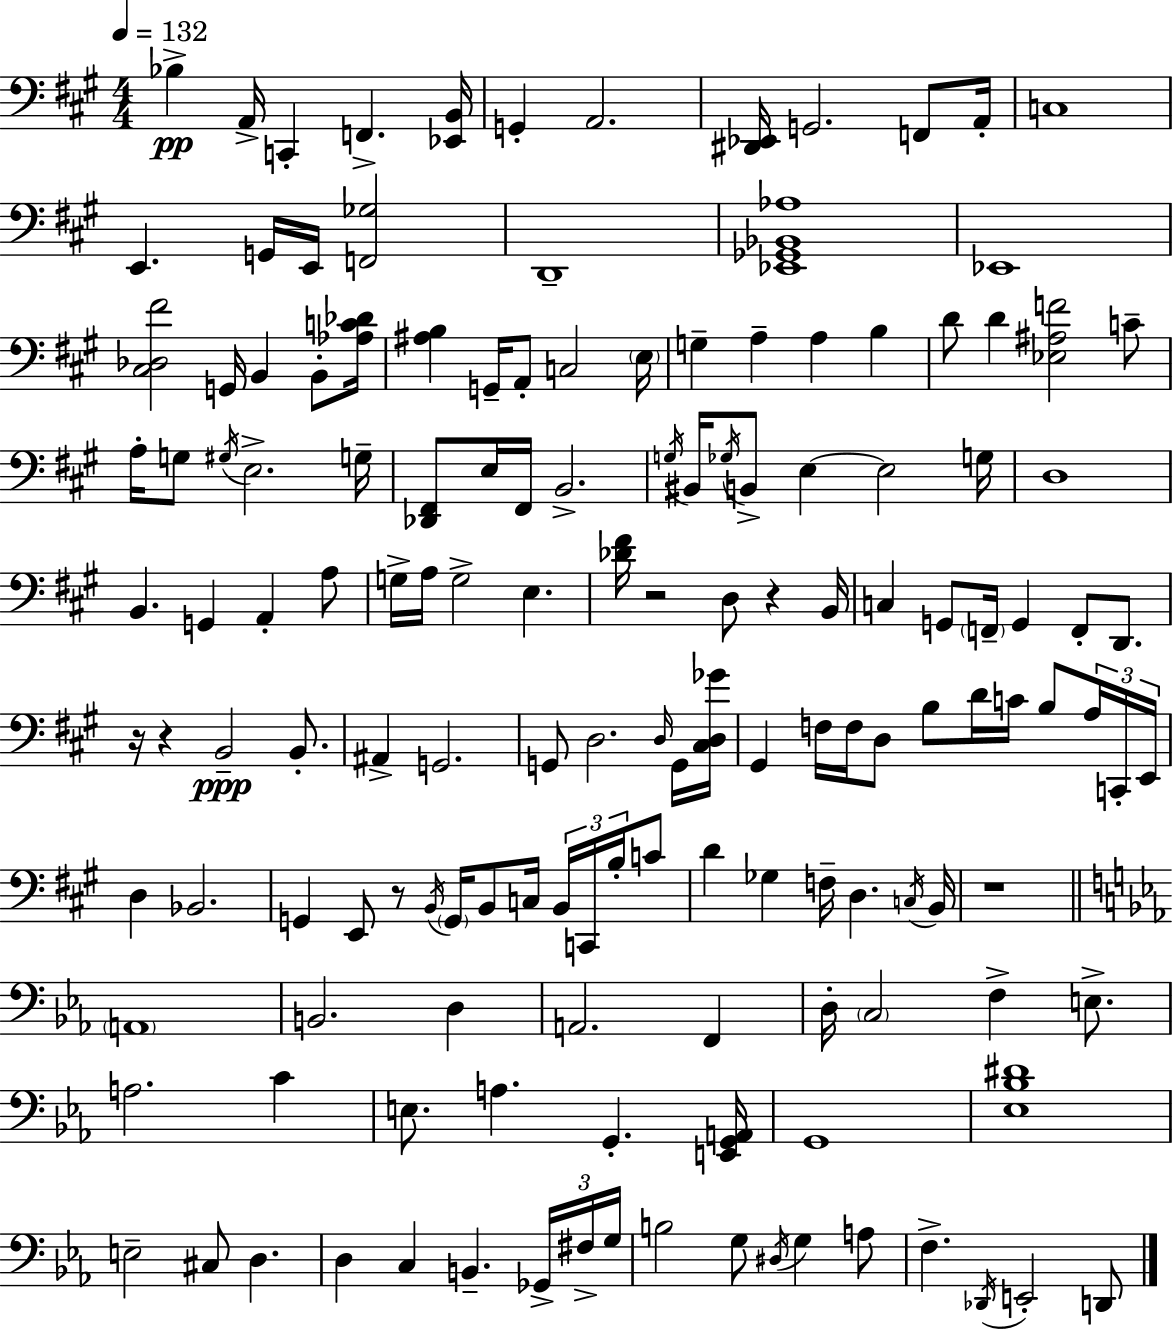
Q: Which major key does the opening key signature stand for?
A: A major